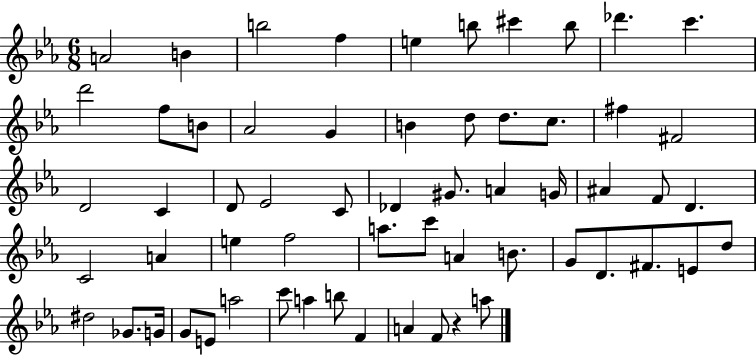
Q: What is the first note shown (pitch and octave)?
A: A4